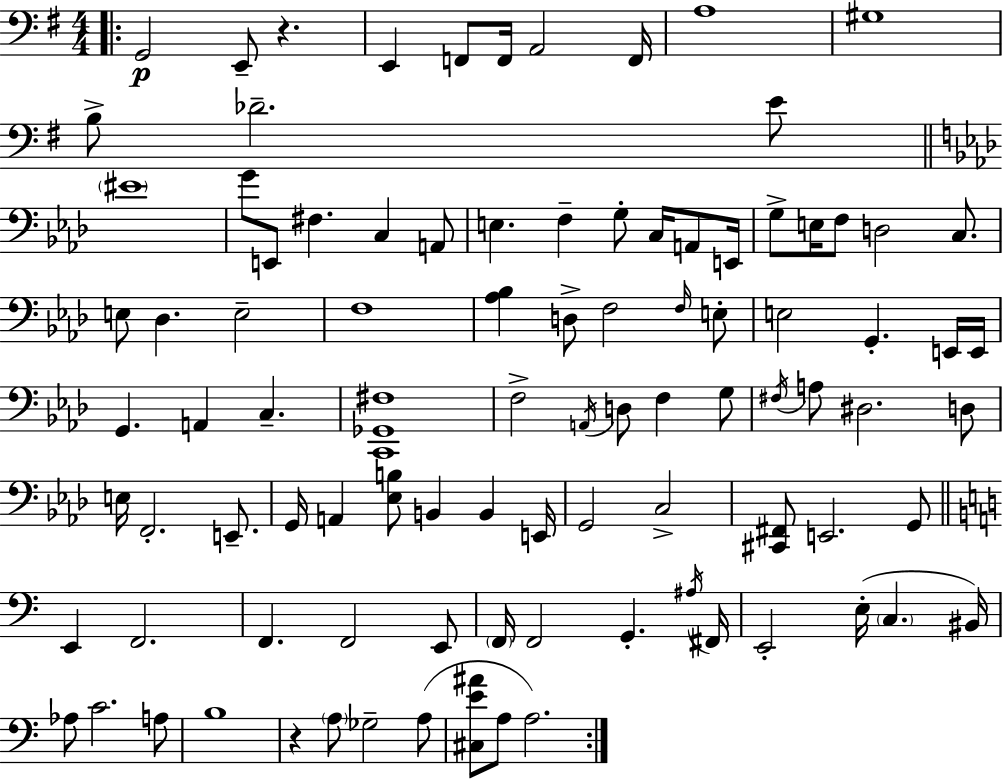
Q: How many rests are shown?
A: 2